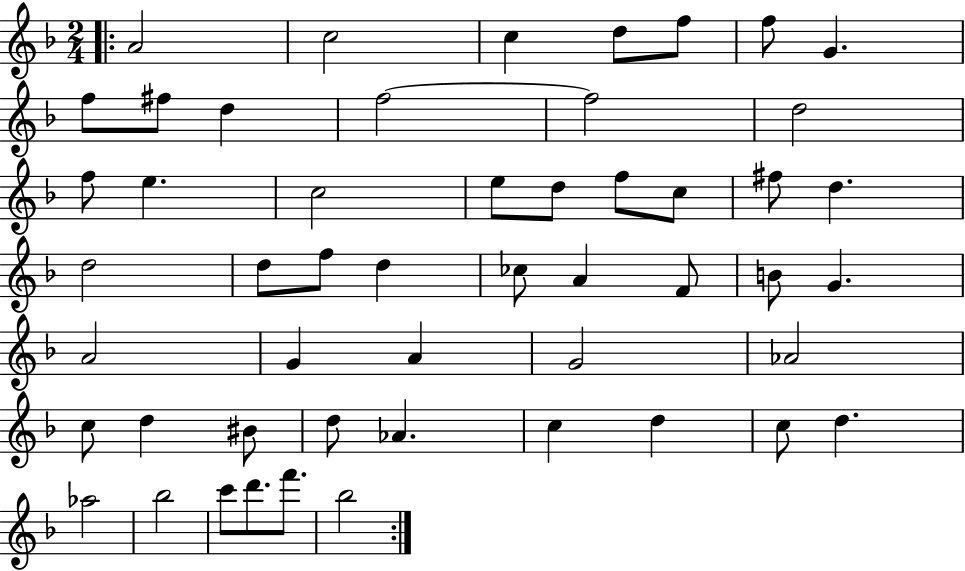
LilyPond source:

{
  \clef treble
  \numericTimeSignature
  \time 2/4
  \key f \major
  \repeat volta 2 { \bar ".|:" a'2 | c''2 | c''4 d''8 f''8 | f''8 g'4. | \break f''8 fis''8 d''4 | f''2~ | f''2 | d''2 | \break f''8 e''4. | c''2 | e''8 d''8 f''8 c''8 | fis''8 d''4. | \break d''2 | d''8 f''8 d''4 | ces''8 a'4 f'8 | b'8 g'4. | \break a'2 | g'4 a'4 | g'2 | aes'2 | \break c''8 d''4 bis'8 | d''8 aes'4. | c''4 d''4 | c''8 d''4. | \break aes''2 | bes''2 | c'''8 d'''8. f'''8. | bes''2 | \break }
}